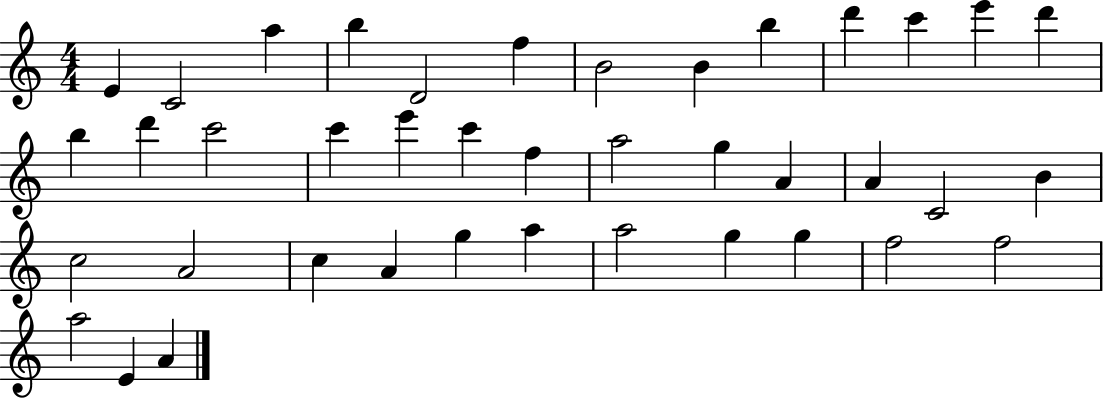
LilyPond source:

{
  \clef treble
  \numericTimeSignature
  \time 4/4
  \key c \major
  e'4 c'2 a''4 | b''4 d'2 f''4 | b'2 b'4 b''4 | d'''4 c'''4 e'''4 d'''4 | \break b''4 d'''4 c'''2 | c'''4 e'''4 c'''4 f''4 | a''2 g''4 a'4 | a'4 c'2 b'4 | \break c''2 a'2 | c''4 a'4 g''4 a''4 | a''2 g''4 g''4 | f''2 f''2 | \break a''2 e'4 a'4 | \bar "|."
}